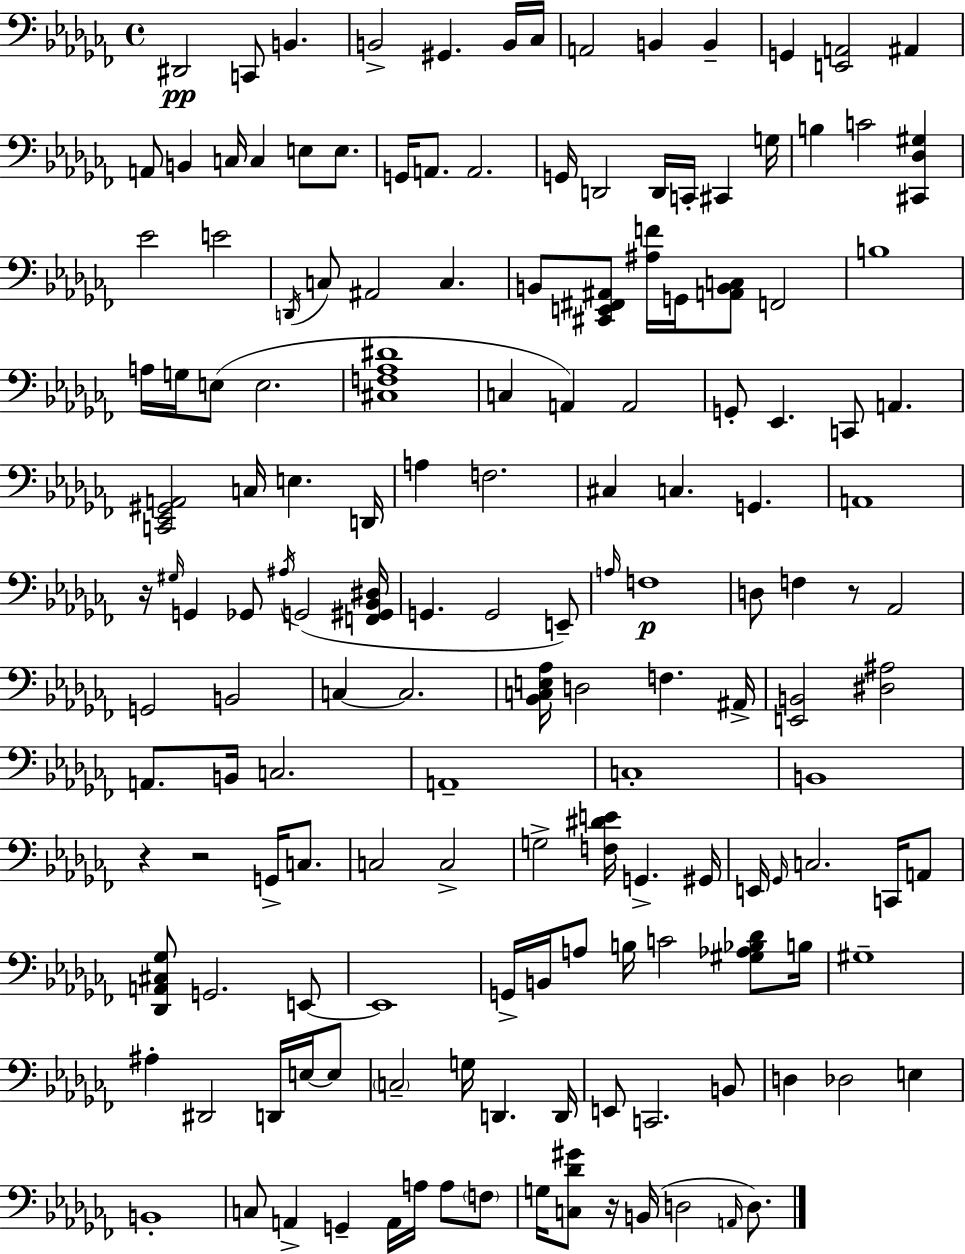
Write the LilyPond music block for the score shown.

{
  \clef bass
  \time 4/4
  \defaultTimeSignature
  \key aes \minor
  dis,2\pp c,8 b,4. | b,2-> gis,4. b,16 ces16 | a,2 b,4 b,4-- | g,4 <e, a,>2 ais,4 | \break a,8 b,4 c16 c4 e8 e8. | g,16 a,8. a,2. | g,16 d,2 d,16 c,16-. cis,4 g16 | b4 c'2 <cis, des gis>4 | \break ees'2 e'2 | \acciaccatura { d,16 } c8 ais,2 c4. | b,8 <cis, e, fis, ais,>8 <ais f'>16 g,16 <a, b, c>8 f,2 | b1 | \break a16 g16 e8( e2. | <cis f aes dis'>1 | c4 a,4) a,2 | g,8-. ees,4. c,8 a,4. | \break <c, ees, gis, a,>2 c16 e4. d,16 | a4 f2. | cis4 c4. g,4. | a,1 | \break r16 \grace { gis16 } g,4 ges,8 \acciaccatura { ais16 } g,2( <f, gis, bes, dis>16 | g,4. g,2 e,8--) | \grace { a16 } f1\p | d8 f4 r8 aes,2 | \break g,2 b,2 | c4~ c2. | <bes, c e aes>16 d2 f4. ais,16-> | <e, b,>2 <dis ais>2 | \break a,8. b,16 c2. | a,1-- | c1-. | b,1 | \break r4 r2 g,16-> c8. | c2 c2-> | g2-> <f dis' e'>16 g,4.-> gis,16 | e,16 \grace { ges,16 } c2. c,16 a,8 | \break <des, a, cis ges>8 g,2. e,8~ | e,1 | g,16-> b,16 a8 b16 c'2 <gis aes bes des'>8 b16 | gis1-- | \break ais4-. dis,2 d,16 e16~ e8 | \parenthesize c2-- g16 d,4. d,16 | e,8 c,2. b,8 | d4 des2 e4 | \break b,1-. | c8 a,4-> g,4-- a,16 a16 a8 \parenthesize f8 | g16 <c des' gis'>8 r16 b,16( d2 \grace { a,16 } d8.) | \bar "|."
}